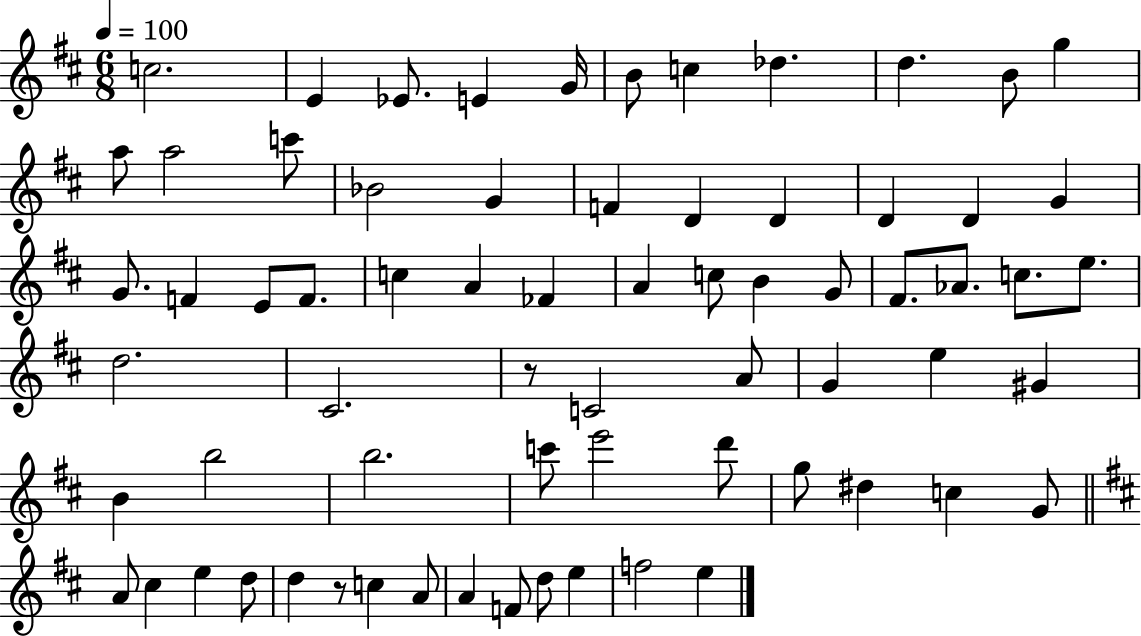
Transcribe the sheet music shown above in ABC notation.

X:1
T:
M:6/8
L:1/8
Q:1/4=100
K:D
=c6 | E2 _E3/2 =E2 G/2 | B =c2 _d3 | d3 B g2 |
a a4 =c' | _B4 G2 | =F2 D2 D2 | D2 D2 G2 |
G3/2 =F2 E =F3/2 | =c2 A2 _F2 | A2 =c B2 G | F3/2 _A3/2 =c3/2 e3/2 |
d6 | C6 | z =C4 A | G2 e2 ^G2 |
B2 b4 | b6 | =c' e'4 d' | g ^d2 =c2 G ||
K:Bm
A c2 e2 d | d2 z =c2 A | A2 =F d e2 | =f4 e2 |]